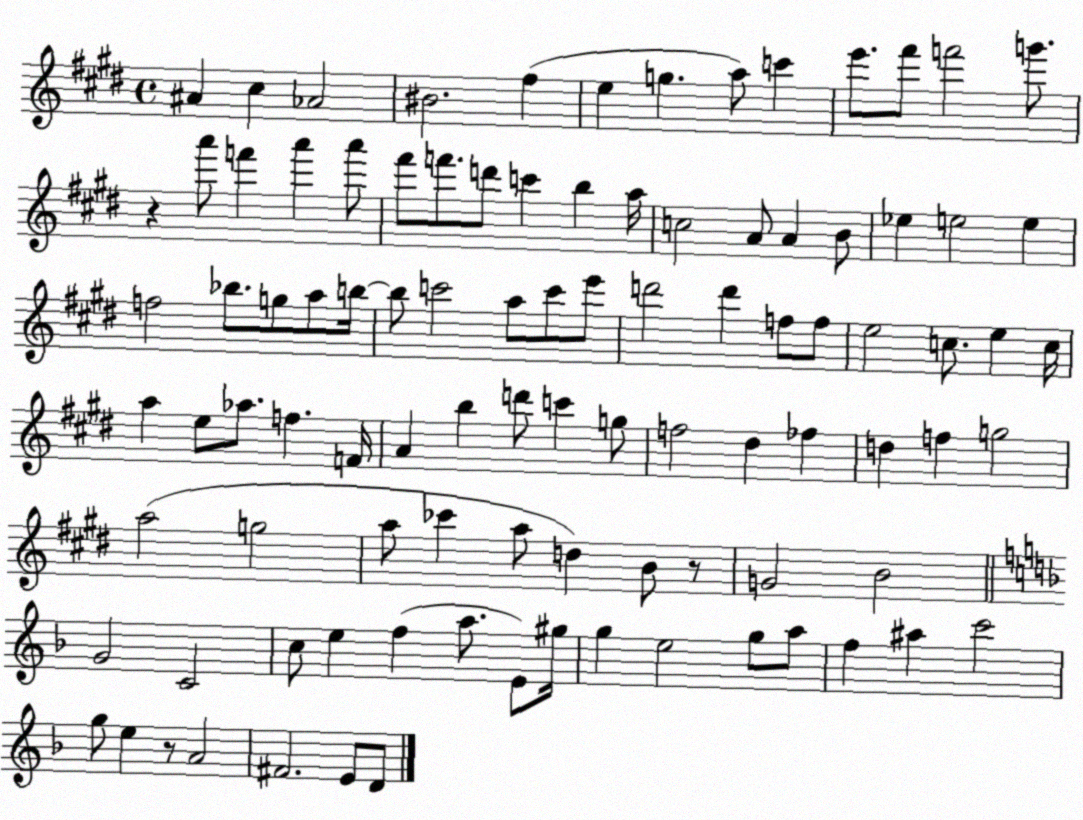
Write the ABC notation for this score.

X:1
T:
M:C
L:1/8
K:E
^A2 c2 _A4 | ^B6 (f2 | e2 =g3 a) =c'2 | e'3/2 f' =f'4 =g'3/2 |
z2 a' =f'2 a'2 a' | f' =f'3/2 =d' =c'2 b2 a/2 | =c4 A A2 B | _e2 =e4 =e2 |
=f4 _b3/2 =g a =b/2- | b =c'4 a =c' e' | =d'4 =d'2 =f =f | e4 =c3/2 e2 =c/2 |
a2 e _a3/2 =f3 =F/2 | A2 b2 =d' =c'2 =g | =f4 d2 _f2 | =d2 =f2 =g4 |
(a4 =g4 | a _c'2 a =d2) B z | =G4 B4 ||
K:Dm
G4 C4 | c e2 (f2 a3/2 E) ^g/2 | g2 e4 g a | f2 ^a2 c'4 |
g e2 z A4 | ^F6 E D |]